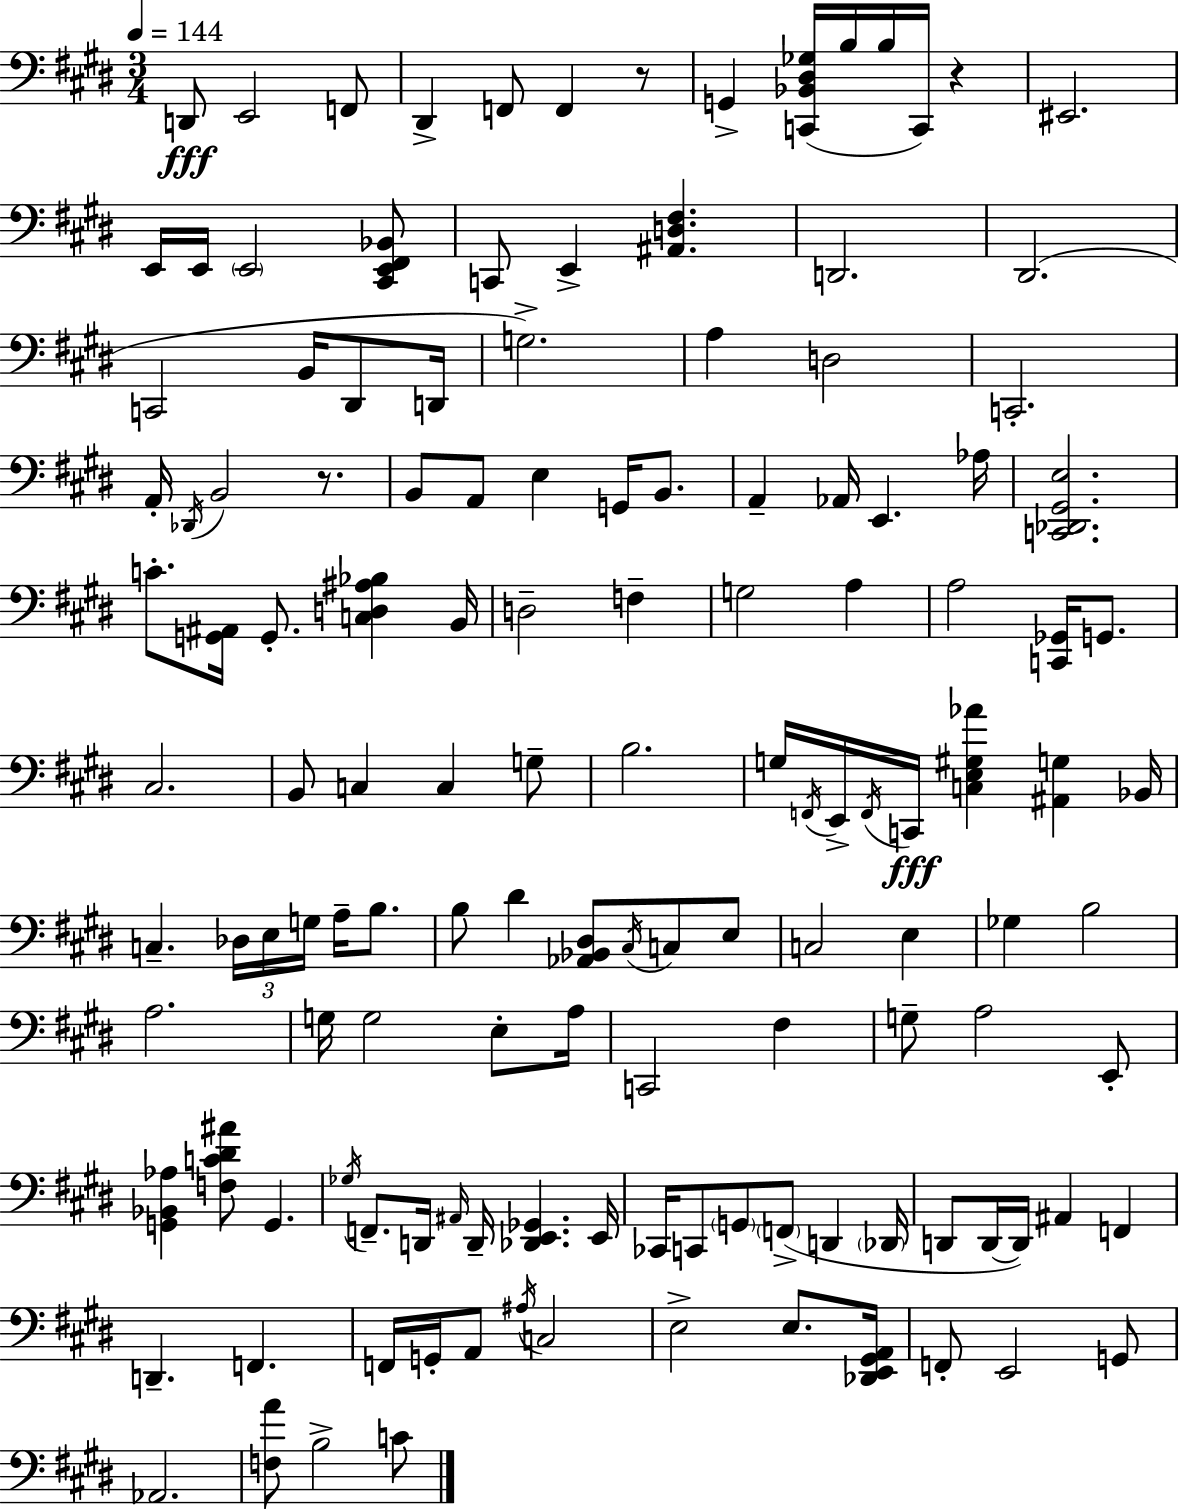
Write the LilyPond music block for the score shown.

{
  \clef bass
  \numericTimeSignature
  \time 3/4
  \key e \major
  \tempo 4 = 144
  d,8\fff e,2 f,8 | dis,4-> f,8 f,4 r8 | g,4-> <c, bes, dis ges>16( b16 b16 c,16) r4 | eis,2. | \break e,16 e,16 \parenthesize e,2 <cis, e, fis, bes,>8 | c,8 e,4-> <ais, d fis>4. | d,2. | dis,2.( | \break c,2 b,16 dis,8 d,16 | g2.->) | a4 d2 | c,2.-. | \break a,16-. \acciaccatura { des,16 } b,2 r8. | b,8 a,8 e4 g,16 b,8. | a,4-- aes,16 e,4. aes16 | <c, des, gis, e>2. | \break c'8.-. <g, ais,>16 g,8.-. <c d ais bes>4 b,16 | d2-- f4-- | g2 a4 | a2 <c, ges,>16 g,8. | \break cis2. | b,8 c4 c4 g8-- | b2. | g16 \acciaccatura { f,16 } e,16-> \acciaccatura { f,16 } c,16\fff <c e gis aes'>4 <ais, g>4 bes,16 | \break c4.-- \tuplet 3/2 { des16 e16 g16 } a16-- b8. | b8 dis'4 <aes, bes, dis>8 \acciaccatura { cis16 } c8 e8 | c2 e4 | ges4 b2 | \break a2. | g16 g2 e8-. a16 | c,2 fis4 | g8-- a2 e,8-. | \break <g, bes, aes>4 <f c' dis' ais'>8 g,4. | \acciaccatura { ges16 } f,8.-- d,16 \grace { ais,16 } d,16-- <des, e, ges,>4. e,16 | ces,16 c,8 \parenthesize g,8 \parenthesize f,8->( d,4 \parenthesize des,16 | d,8 d,16~ d,16) ais,4 f,4 | \break d,4.-- f,4. | f,16 g,16-. a,8 \acciaccatura { ais16 } c2 | e2-> e8. <des, e, gis, a,>16 | f,8-. e,2 g,8 | \break aes,2. | <f a'>8 b2-> c'8 | \bar "|."
}